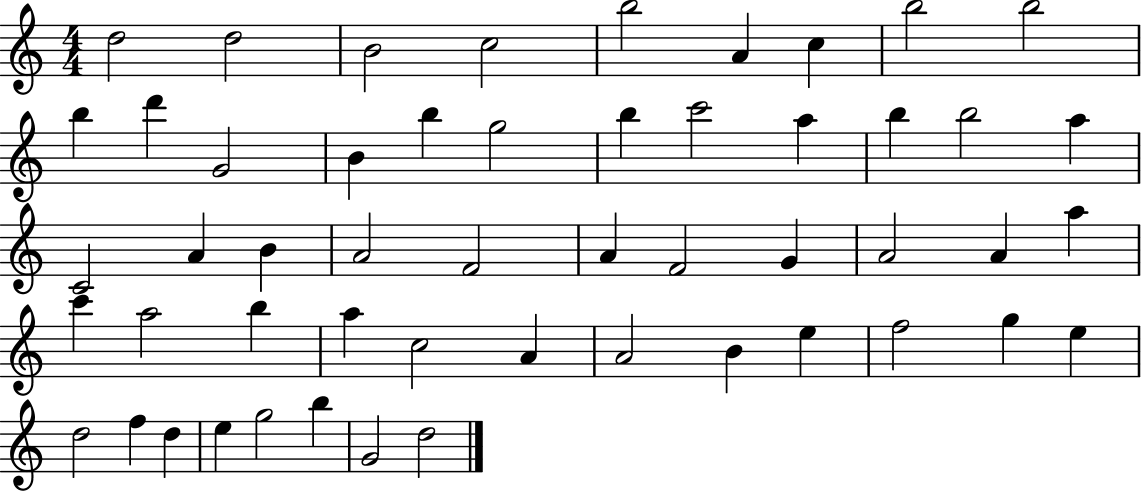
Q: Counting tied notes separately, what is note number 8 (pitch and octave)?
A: B5